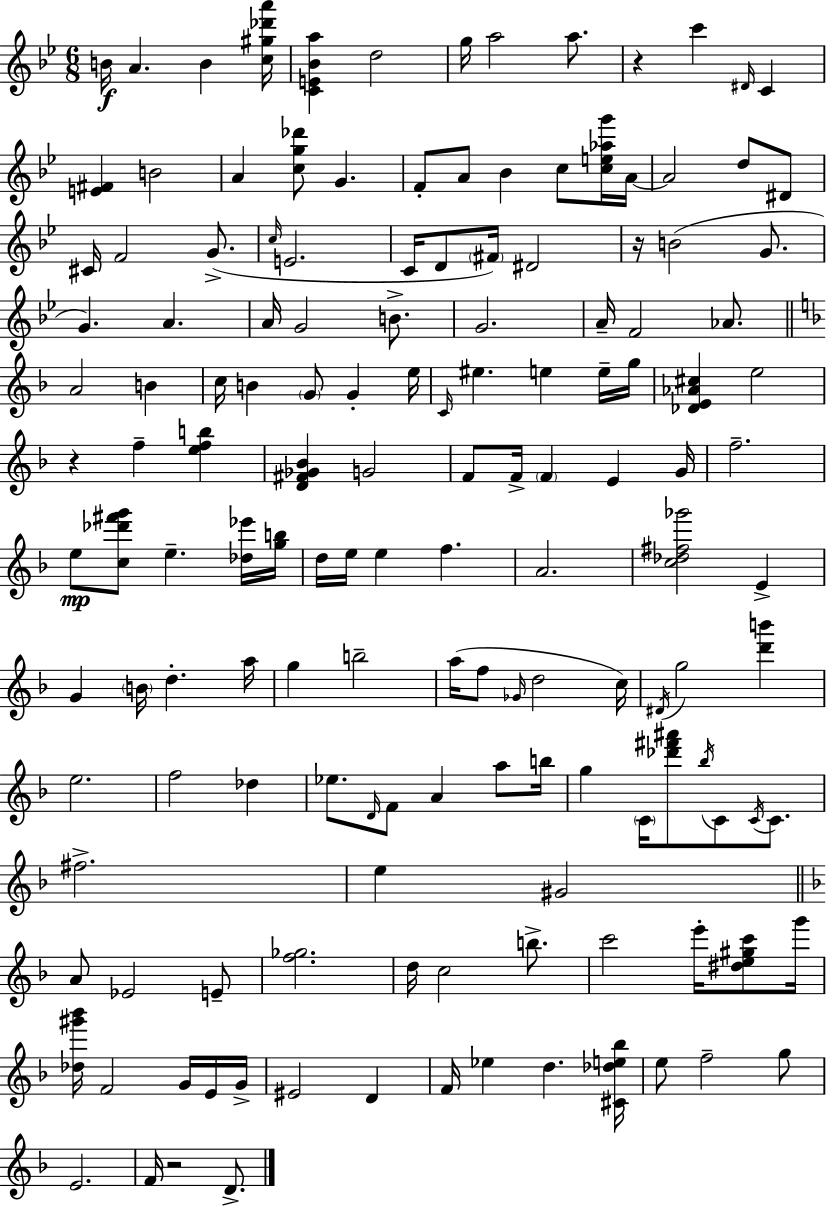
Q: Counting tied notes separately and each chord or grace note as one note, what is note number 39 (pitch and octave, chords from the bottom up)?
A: A4